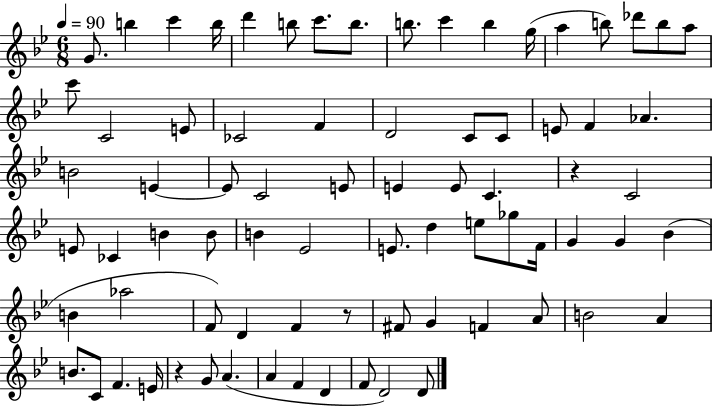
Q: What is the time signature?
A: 6/8